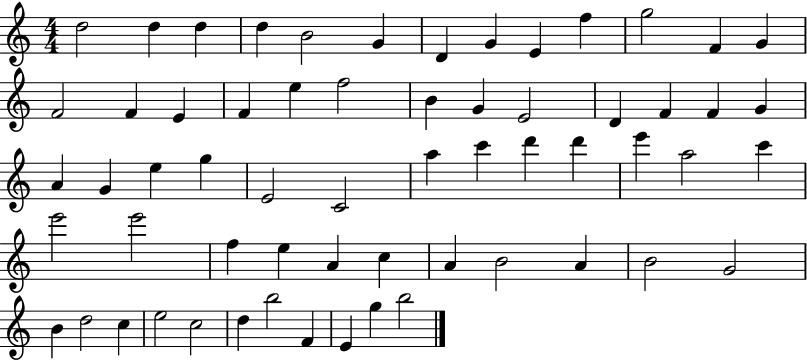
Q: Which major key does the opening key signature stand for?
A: C major